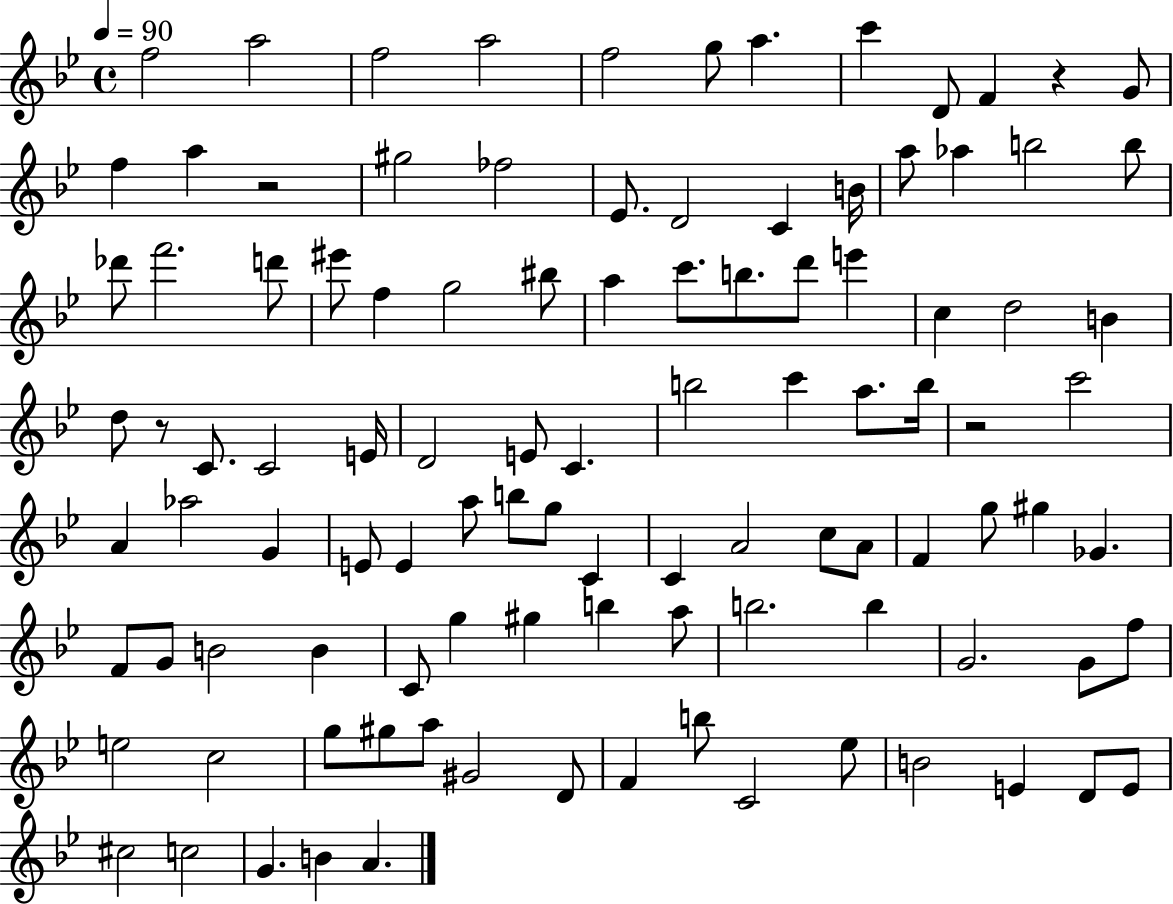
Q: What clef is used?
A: treble